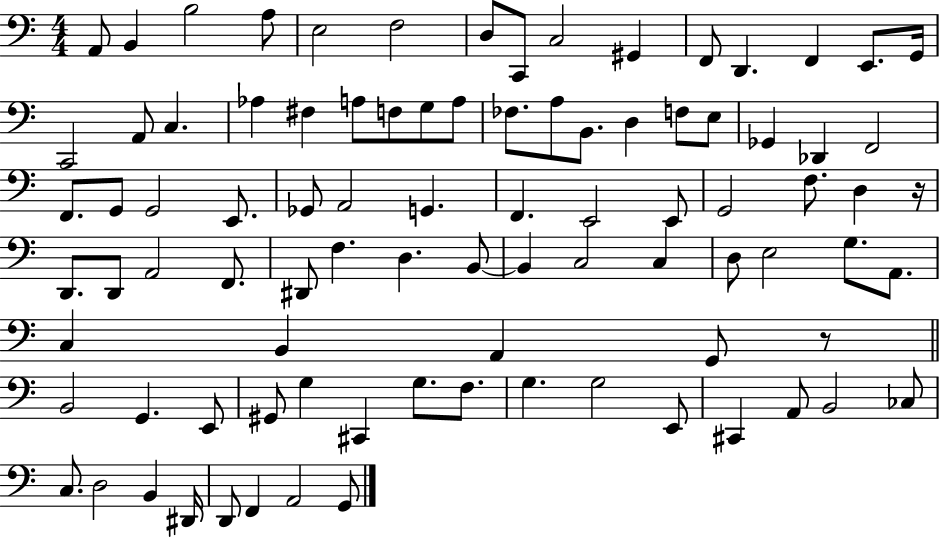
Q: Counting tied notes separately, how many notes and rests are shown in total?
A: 90